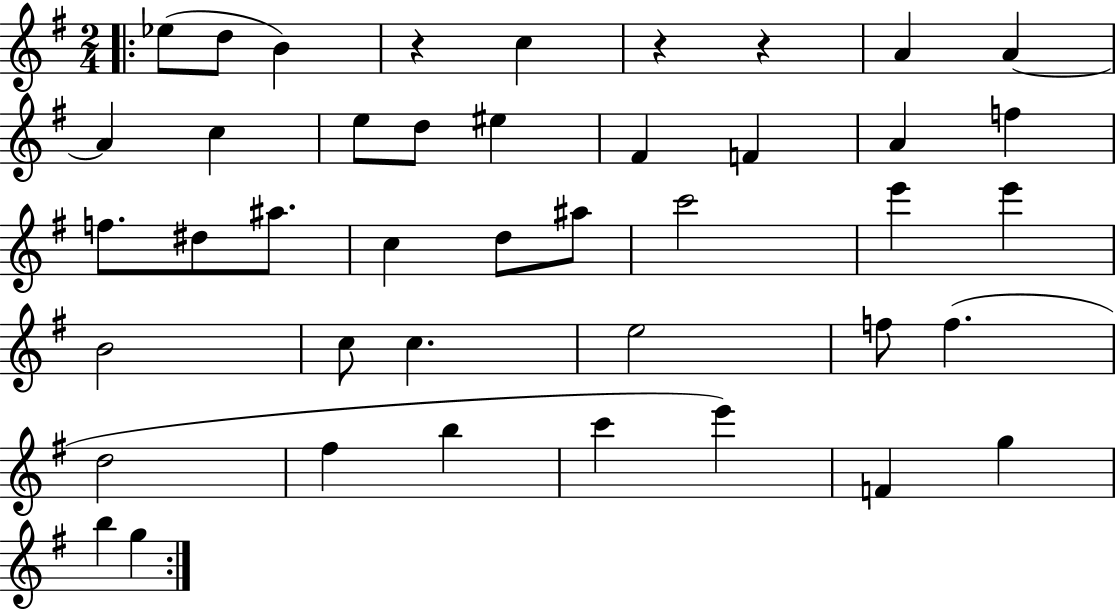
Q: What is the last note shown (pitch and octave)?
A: G5